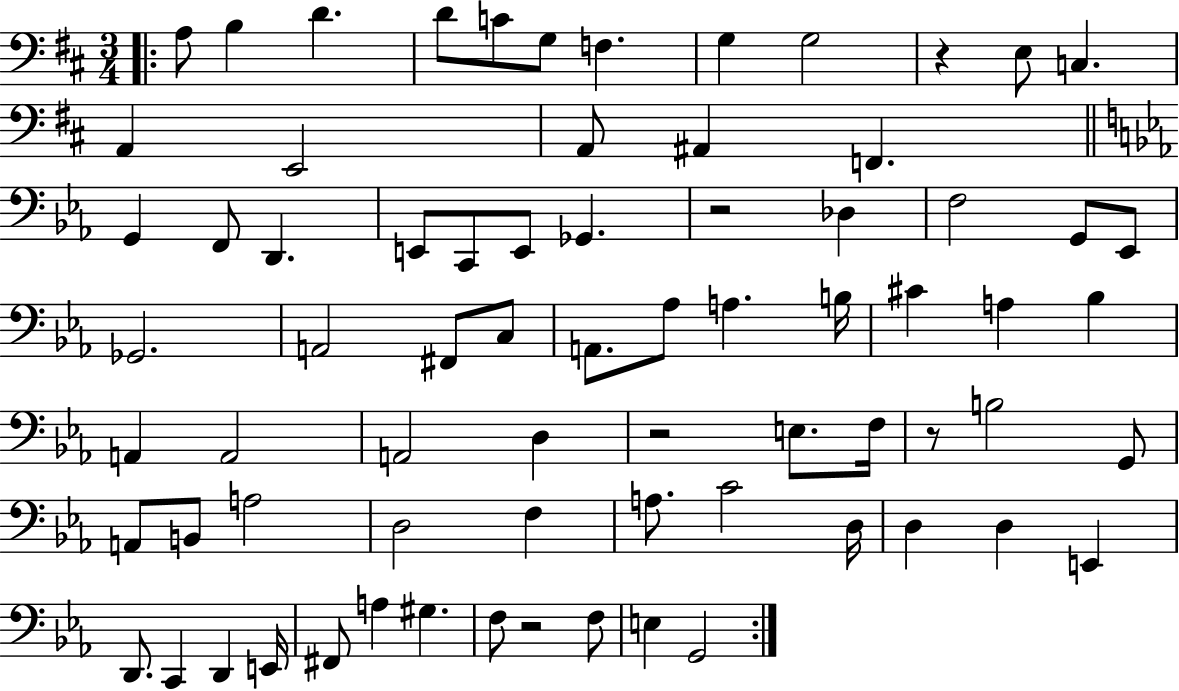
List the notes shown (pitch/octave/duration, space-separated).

A3/e B3/q D4/q. D4/e C4/e G3/e F3/q. G3/q G3/h R/q E3/e C3/q. A2/q E2/h A2/e A#2/q F2/q. G2/q F2/e D2/q. E2/e C2/e E2/e Gb2/q. R/h Db3/q F3/h G2/e Eb2/e Gb2/h. A2/h F#2/e C3/e A2/e. Ab3/e A3/q. B3/s C#4/q A3/q Bb3/q A2/q A2/h A2/h D3/q R/h E3/e. F3/s R/e B3/h G2/e A2/e B2/e A3/h D3/h F3/q A3/e. C4/h D3/s D3/q D3/q E2/q D2/e. C2/q D2/q E2/s F#2/e A3/q G#3/q. F3/e R/h F3/e E3/q G2/h